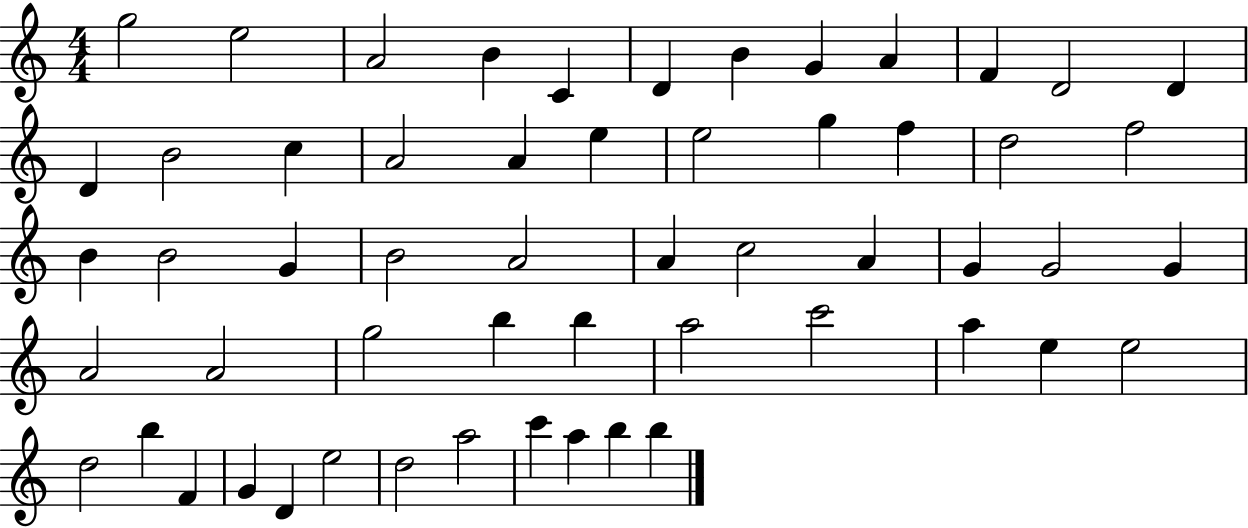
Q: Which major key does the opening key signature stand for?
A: C major